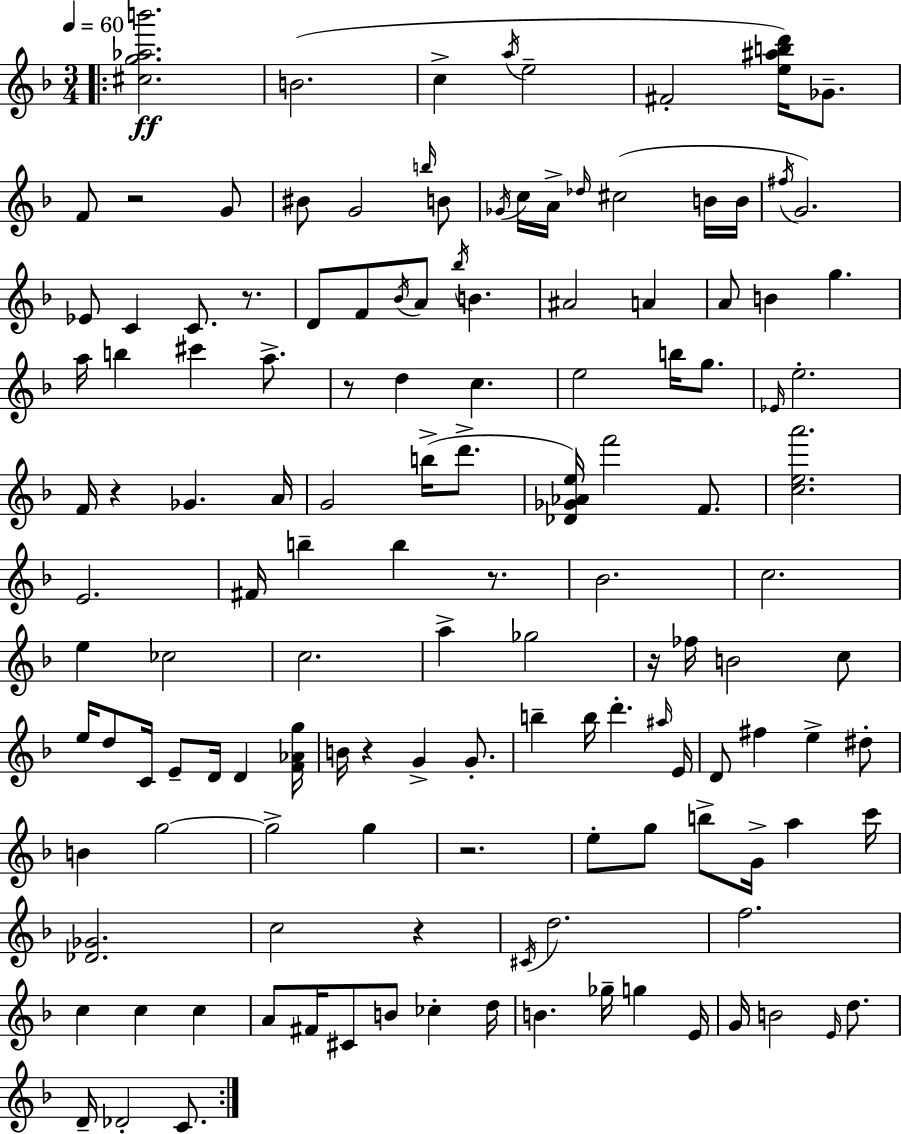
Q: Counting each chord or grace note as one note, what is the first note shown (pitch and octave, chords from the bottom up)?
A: [C#5,G5,Ab5,B6]